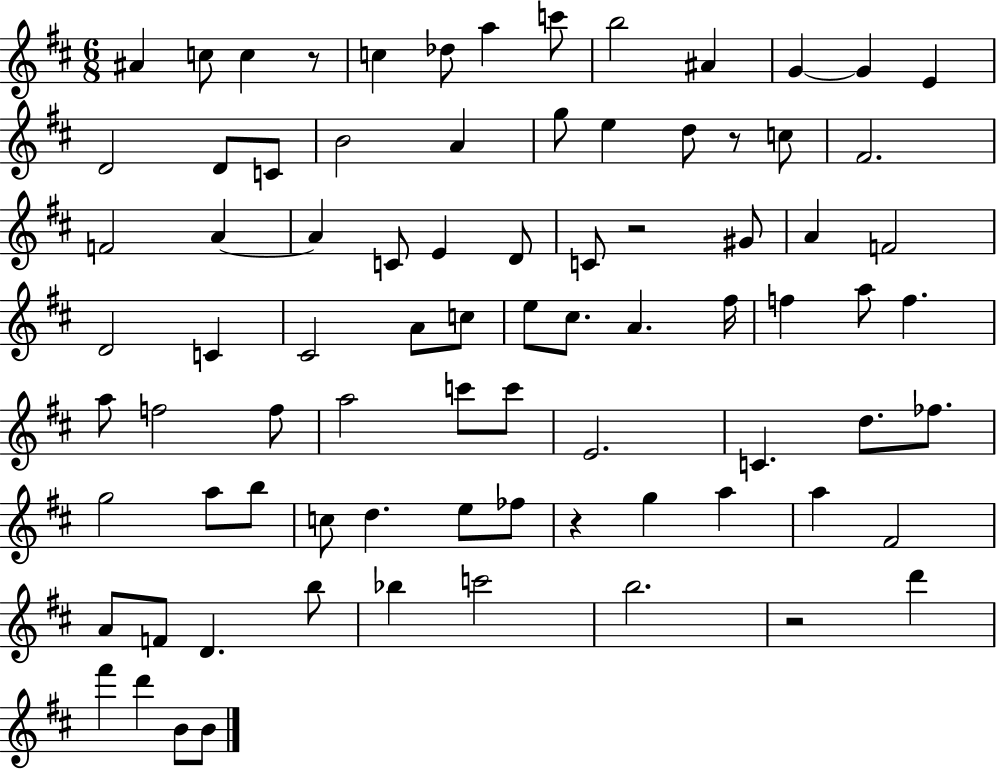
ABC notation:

X:1
T:
M:6/8
L:1/8
K:D
^A2 =c =c2 z | =c2 _d a2 =c' | b4 ^A2 | G2- G2 E2 |
D4 D =C | B4 A2 | g e2 d z =c | F6 |
=F4 A2- | A2 =C E2 D | =C z4 ^G | A2 =F4 |
D4 =C2 | C4 A =c | e c3/2 A3 f/2 | =f2 a =f3 |
a =f4 =f | a4 =c' =c' | E6 | =C3 d3/2 _f3/2 |
g4 a b | =c d3 e _f | z2 g2 a2 | a2 F4 |
A =F D3 b | _b2 =c'4 | b6 | z4 d'2 |
f'2 d'2 B B |]